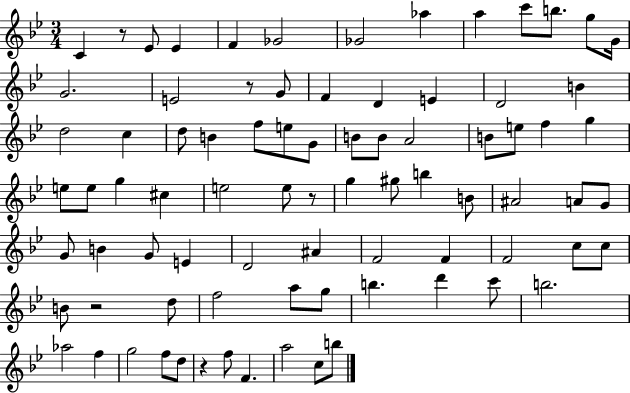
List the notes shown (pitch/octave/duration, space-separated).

C4/q R/e Eb4/e Eb4/q F4/q Gb4/h Gb4/h Ab5/q A5/q C6/e B5/e. G5/e G4/s G4/h. E4/h R/e G4/e F4/q D4/q E4/q D4/h B4/q D5/h C5/q D5/e B4/q F5/e E5/e G4/e B4/e B4/e A4/h B4/e E5/e F5/q G5/q E5/e E5/e G5/q C#5/q E5/h E5/e R/e G5/q G#5/e B5/q B4/e A#4/h A4/e G4/e G4/e B4/q G4/e E4/q D4/h A#4/q F4/h F4/q F4/h C5/e C5/e B4/e R/h D5/e F5/h A5/e G5/e B5/q. D6/q C6/e B5/h. Ab5/h F5/q G5/h F5/e D5/e R/q F5/e F4/q. A5/h C5/e B5/e